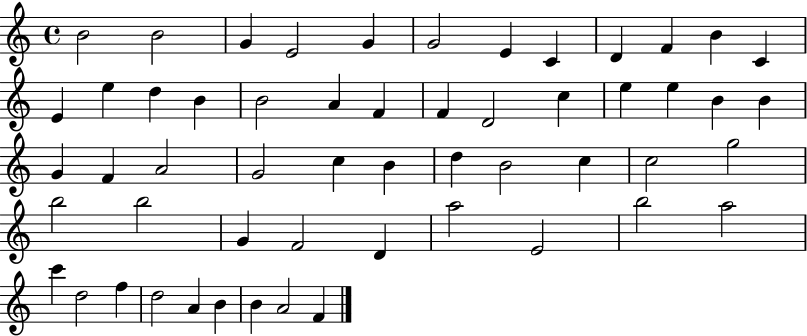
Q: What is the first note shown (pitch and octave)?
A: B4